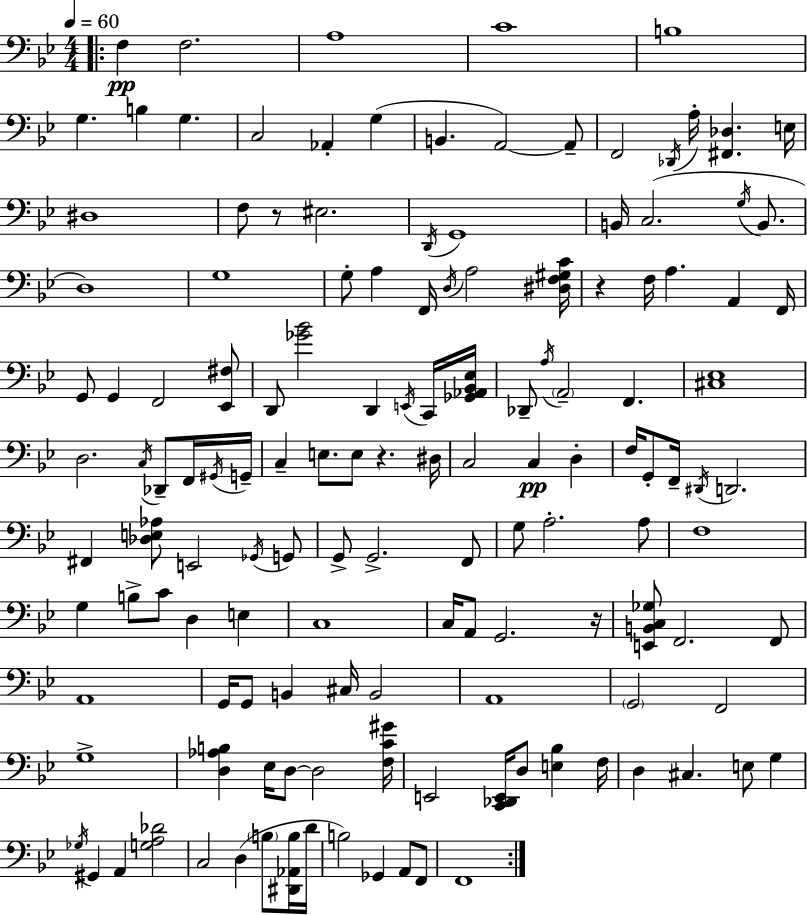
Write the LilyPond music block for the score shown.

{
  \clef bass
  \numericTimeSignature
  \time 4/4
  \key g \minor
  \tempo 4 = 60
  \repeat volta 2 { \bar ".|:" f4\pp f2. | a1 | c'1 | b1 | \break g4. b4 g4. | c2 aes,4-. g4( | b,4. a,2~) a,8-- | f,2 \acciaccatura { des,16 } a16-. <fis, des>4. e16 | \break dis1 | f8 r8 eis2. | \acciaccatura { d,16 } g,1 | b,16 c2.( \acciaccatura { g16 } b,8. | \break d1) | g1 | g8-. a4 f,16 \acciaccatura { d16 } a2 <dis f gis c'>16 | r4 f16 a4. a,4 f,16 | \break g,8 g,4 f,2 <ees, fis>8 | d,8 <ges' bes'>2 d,4 \acciaccatura { e,16 } c,16 <ges, aes, bes, ees>16 | des,8-- \acciaccatura { a16 } \parenthesize a,2-- f,4. | <cis ees>1 | \break d2. \acciaccatura { c16 } des,8-- f,16 \acciaccatura { gis,16 } g,16-- | c4-- e8. e8 r4. dis16 | c2 c4\pp d4-. | f16 g,8-. f,16-- \acciaccatura { dis,16 } d,2. | \break fis,4 <des e aes>8 e,2 \acciaccatura { ges,16 } g,8 | g,8-> g,2.-> f,8 | g8 a2.-. a8 | f1 | \break g4 b8-> c'8 d4 e4 | c1 | c16 a,8 g,2. r16 | <e, b, c ges>8 f,2. f,8 | \break a,1 | g,16 g,8 b,4 cis16 b,2 | a,1 | \parenthesize g,2 f,2 | \break g1-> | <d aes b>4 ees16 d8~ d2 <f c' gis'>16 | e,2 <c, des, e,>16 d8 <e bes>4 f16 | d4 cis4. e8 g4 | \break \acciaccatura { ges16 } gis,4 a,4 <g a des'>2 | c2 d4( \parenthesize b8 <dis, aes, b>16 d'16 | b2) ges,4 a,8 f,8 | f,1 | \break }
}